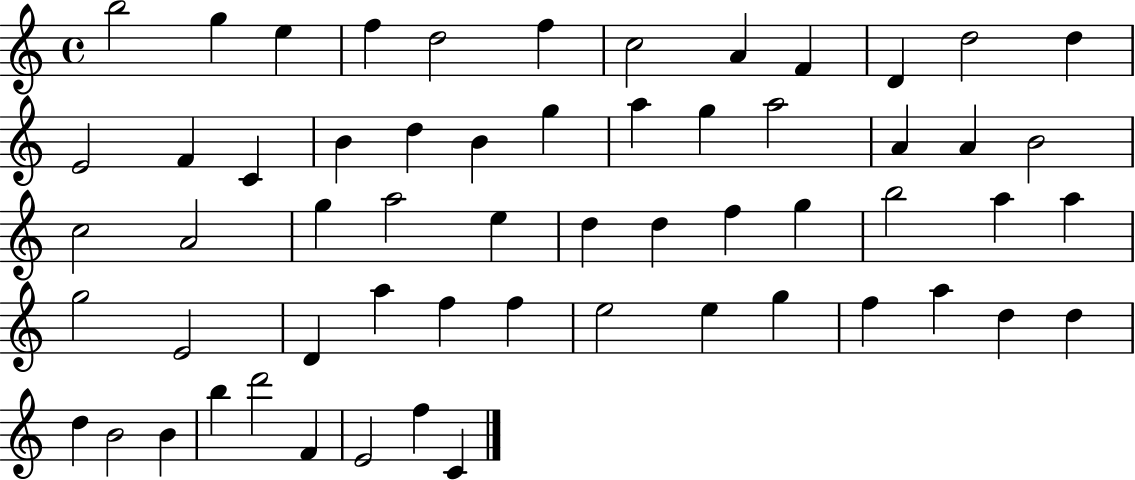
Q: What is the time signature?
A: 4/4